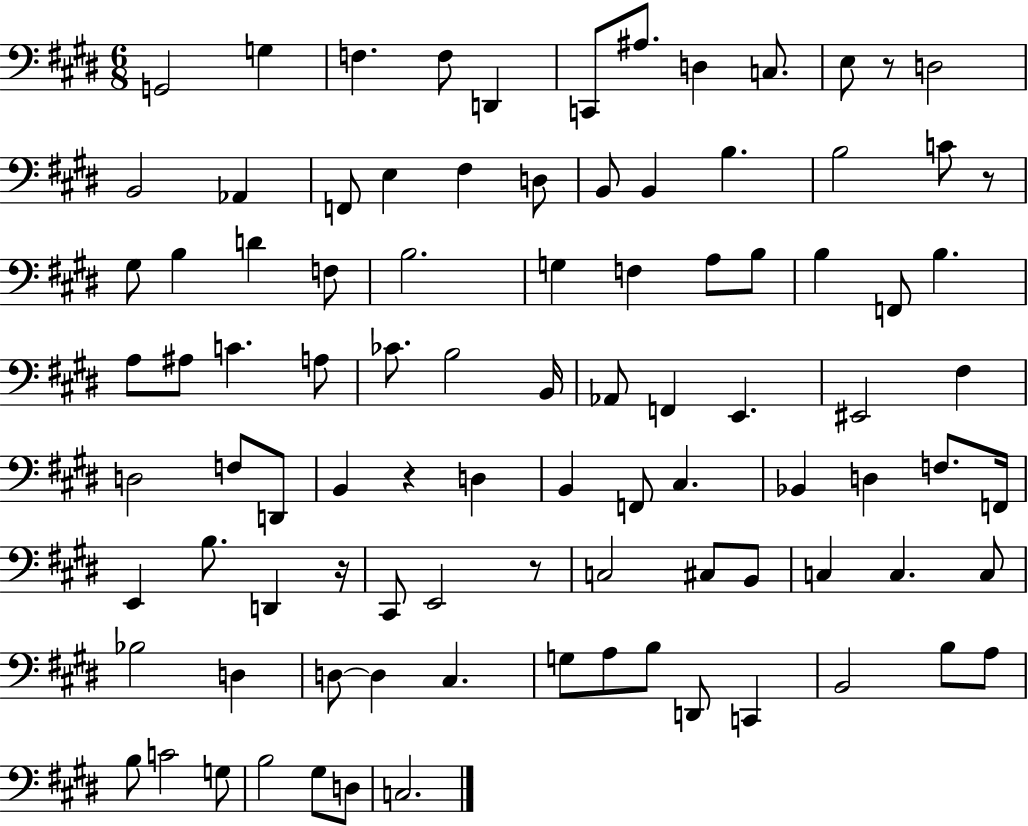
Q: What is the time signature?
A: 6/8